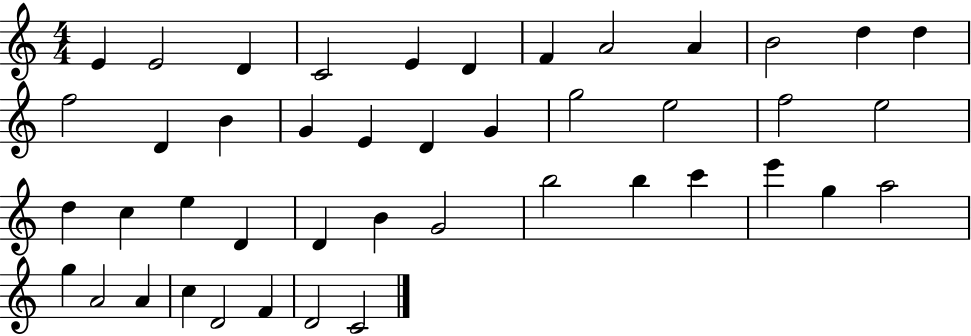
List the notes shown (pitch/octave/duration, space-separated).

E4/q E4/h D4/q C4/h E4/q D4/q F4/q A4/h A4/q B4/h D5/q D5/q F5/h D4/q B4/q G4/q E4/q D4/q G4/q G5/h E5/h F5/h E5/h D5/q C5/q E5/q D4/q D4/q B4/q G4/h B5/h B5/q C6/q E6/q G5/q A5/h G5/q A4/h A4/q C5/q D4/h F4/q D4/h C4/h